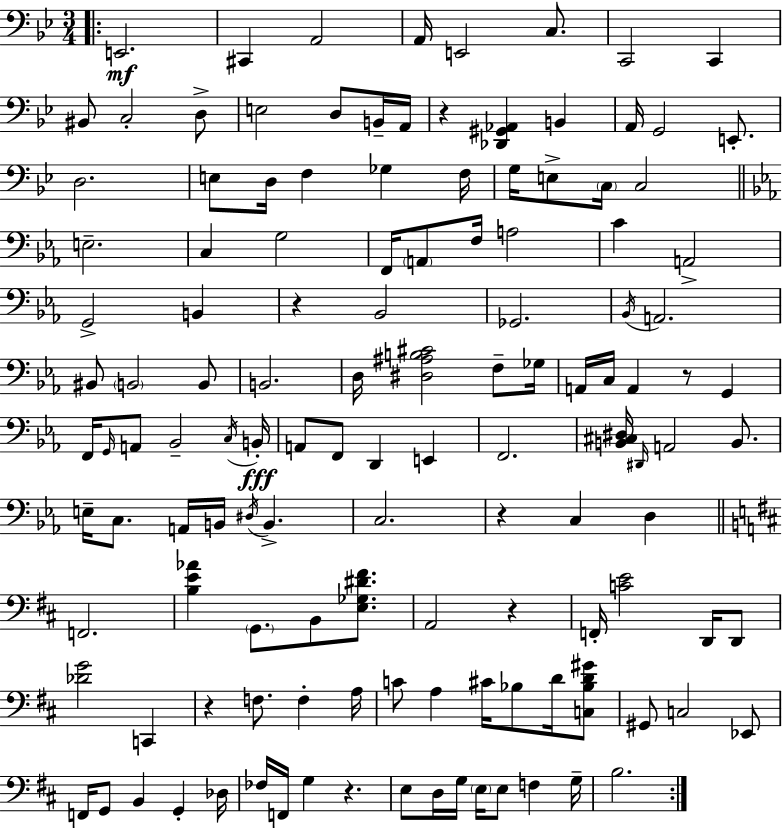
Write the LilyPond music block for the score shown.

{
  \clef bass
  \numericTimeSignature
  \time 3/4
  \key g \minor
  \repeat volta 2 { \bar ".|:" e,2.\mf | cis,4 a,2 | a,16 e,2 c8. | c,2 c,4 | \break bis,8 c2-. d8-> | e2 d8 b,16-- a,16 | r4 <des, gis, aes,>4 b,4 | a,16 g,2 e,8.-. | \break d2. | e8 d16 f4 ges4 f16 | g16 e8-> \parenthesize c16 c2 | \bar "||" \break \key c \minor e2.-- | c4 g2 | f,16 \parenthesize a,8 f16 a2 | c'4 a,2-> | \break g,2-> b,4 | r4 bes,2 | ges,2. | \acciaccatura { bes,16 } a,2. | \break bis,8 \parenthesize b,2 b,8 | b,2. | d16 <dis ais b cis'>2 f8-- ges16 | a,16 c16 a,4 r8 g,4 | \break f,16 \grace { g,16 } a,8 bes,2-- \acciaccatura { c16 }\fff b,16-. | a,8 f,8 d,4 e,4 | f,2. | <b, cis dis>16 \grace { dis,16 } a,2 b,8. | \break e16-- c8. a,16 b,16 \acciaccatura { dis16 } b,4.-> | c2. | r4 c4 d4 | \bar "||" \break \key b \minor f,2. | <b e' aes'>4 \parenthesize g,8. b,8 <e ges dis' fis'>8. | a,2 r4 | f,16-. <c' e'>2 d,16 d,8 | \break <des' g'>2 c,4 | r4 f8. f4-. a16 | c'8 a4 cis'16 bes8 d'16 <c bes d' gis'>8 | gis,8 c2 ees,8 | \break f,16 g,8 b,4 g,4-. des16 | fes16 f,16 g4 r4. | e8 d16 g16 \parenthesize e16 e8 f4 g16-- | b2. | \break }
}